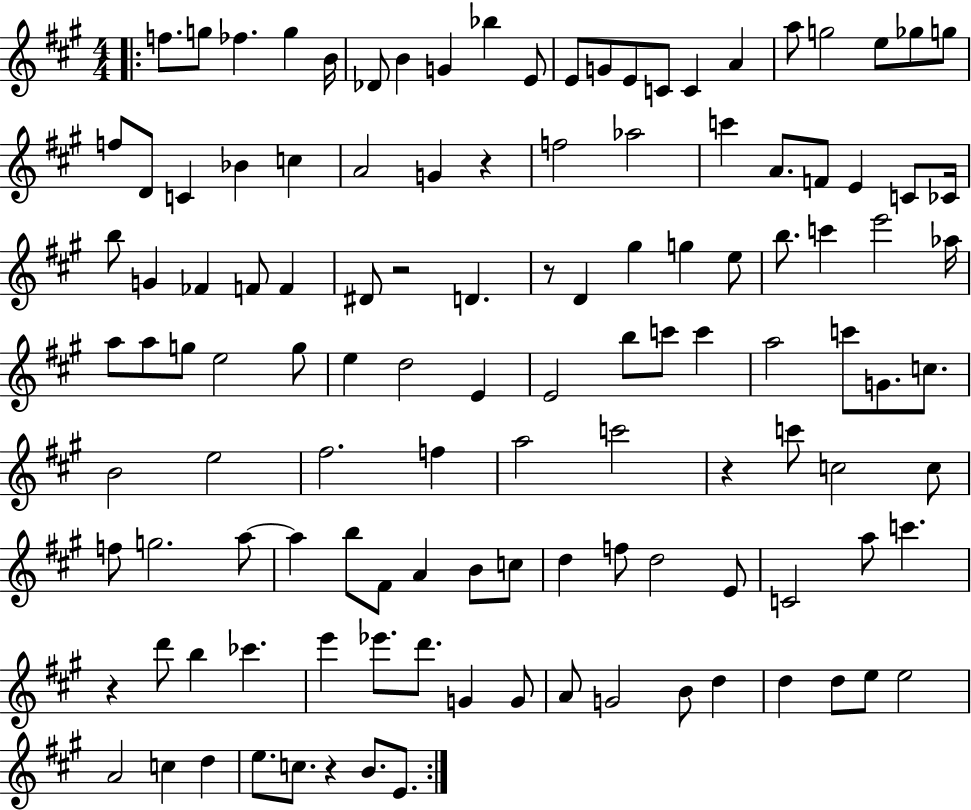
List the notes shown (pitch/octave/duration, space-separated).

F5/e. G5/e Fb5/q. G5/q B4/s Db4/e B4/q G4/q Bb5/q E4/e E4/e G4/e E4/e C4/e C4/q A4/q A5/e G5/h E5/e Gb5/e G5/e F5/e D4/e C4/q Bb4/q C5/q A4/h G4/q R/q F5/h Ab5/h C6/q A4/e. F4/e E4/q C4/e Cb4/s B5/e G4/q Fb4/q F4/e F4/q D#4/e R/h D4/q. R/e D4/q G#5/q G5/q E5/e B5/e. C6/q E6/h Ab5/s A5/e A5/e G5/e E5/h G5/e E5/q D5/h E4/q E4/h B5/e C6/e C6/q A5/h C6/e G4/e. C5/e. B4/h E5/h F#5/h. F5/q A5/h C6/h R/q C6/e C5/h C5/e F5/e G5/h. A5/e A5/q B5/e F#4/e A4/q B4/e C5/e D5/q F5/e D5/h E4/e C4/h A5/e C6/q. R/q D6/e B5/q Cb6/q. E6/q Eb6/e. D6/e. G4/q G4/e A4/e G4/h B4/e D5/q D5/q D5/e E5/e E5/h A4/h C5/q D5/q E5/e. C5/e. R/q B4/e. E4/e.